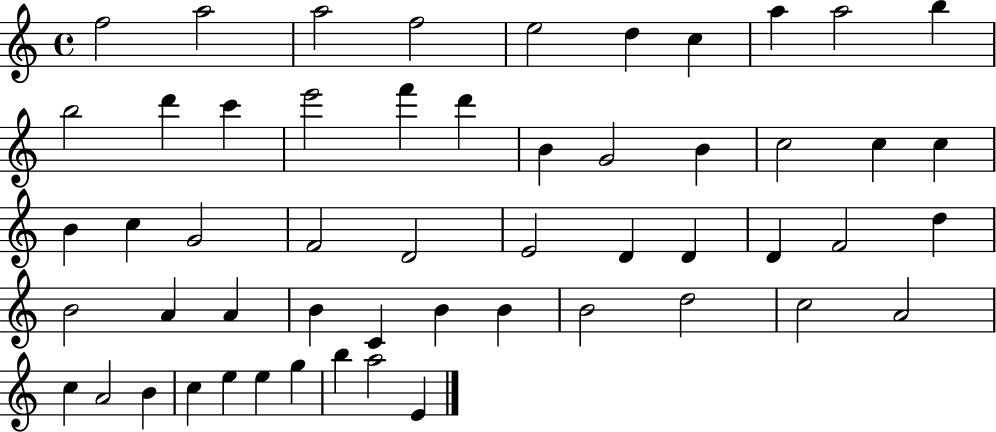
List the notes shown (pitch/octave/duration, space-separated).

F5/h A5/h A5/h F5/h E5/h D5/q C5/q A5/q A5/h B5/q B5/h D6/q C6/q E6/h F6/q D6/q B4/q G4/h B4/q C5/h C5/q C5/q B4/q C5/q G4/h F4/h D4/h E4/h D4/q D4/q D4/q F4/h D5/q B4/h A4/q A4/q B4/q C4/q B4/q B4/q B4/h D5/h C5/h A4/h C5/q A4/h B4/q C5/q E5/q E5/q G5/q B5/q A5/h E4/q